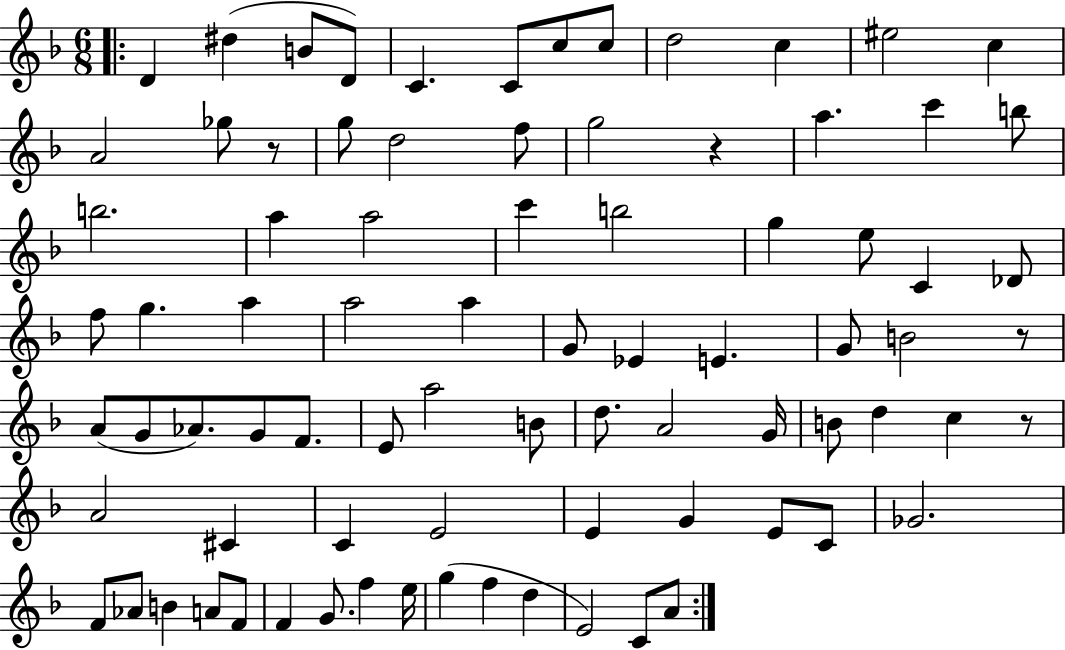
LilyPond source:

{
  \clef treble
  \numericTimeSignature
  \time 6/8
  \key f \major
  \repeat volta 2 { \bar ".|:" d'4 dis''4( b'8 d'8) | c'4. c'8 c''8 c''8 | d''2 c''4 | eis''2 c''4 | \break a'2 ges''8 r8 | g''8 d''2 f''8 | g''2 r4 | a''4. c'''4 b''8 | \break b''2. | a''4 a''2 | c'''4 b''2 | g''4 e''8 c'4 des'8 | \break f''8 g''4. a''4 | a''2 a''4 | g'8 ees'4 e'4. | g'8 b'2 r8 | \break a'8( g'8 aes'8.) g'8 f'8. | e'8 a''2 b'8 | d''8. a'2 g'16 | b'8 d''4 c''4 r8 | \break a'2 cis'4 | c'4 e'2 | e'4 g'4 e'8 c'8 | ges'2. | \break f'8 aes'8 b'4 a'8 f'8 | f'4 g'8. f''4 e''16 | g''4( f''4 d''4 | e'2) c'8 a'8 | \break }
}